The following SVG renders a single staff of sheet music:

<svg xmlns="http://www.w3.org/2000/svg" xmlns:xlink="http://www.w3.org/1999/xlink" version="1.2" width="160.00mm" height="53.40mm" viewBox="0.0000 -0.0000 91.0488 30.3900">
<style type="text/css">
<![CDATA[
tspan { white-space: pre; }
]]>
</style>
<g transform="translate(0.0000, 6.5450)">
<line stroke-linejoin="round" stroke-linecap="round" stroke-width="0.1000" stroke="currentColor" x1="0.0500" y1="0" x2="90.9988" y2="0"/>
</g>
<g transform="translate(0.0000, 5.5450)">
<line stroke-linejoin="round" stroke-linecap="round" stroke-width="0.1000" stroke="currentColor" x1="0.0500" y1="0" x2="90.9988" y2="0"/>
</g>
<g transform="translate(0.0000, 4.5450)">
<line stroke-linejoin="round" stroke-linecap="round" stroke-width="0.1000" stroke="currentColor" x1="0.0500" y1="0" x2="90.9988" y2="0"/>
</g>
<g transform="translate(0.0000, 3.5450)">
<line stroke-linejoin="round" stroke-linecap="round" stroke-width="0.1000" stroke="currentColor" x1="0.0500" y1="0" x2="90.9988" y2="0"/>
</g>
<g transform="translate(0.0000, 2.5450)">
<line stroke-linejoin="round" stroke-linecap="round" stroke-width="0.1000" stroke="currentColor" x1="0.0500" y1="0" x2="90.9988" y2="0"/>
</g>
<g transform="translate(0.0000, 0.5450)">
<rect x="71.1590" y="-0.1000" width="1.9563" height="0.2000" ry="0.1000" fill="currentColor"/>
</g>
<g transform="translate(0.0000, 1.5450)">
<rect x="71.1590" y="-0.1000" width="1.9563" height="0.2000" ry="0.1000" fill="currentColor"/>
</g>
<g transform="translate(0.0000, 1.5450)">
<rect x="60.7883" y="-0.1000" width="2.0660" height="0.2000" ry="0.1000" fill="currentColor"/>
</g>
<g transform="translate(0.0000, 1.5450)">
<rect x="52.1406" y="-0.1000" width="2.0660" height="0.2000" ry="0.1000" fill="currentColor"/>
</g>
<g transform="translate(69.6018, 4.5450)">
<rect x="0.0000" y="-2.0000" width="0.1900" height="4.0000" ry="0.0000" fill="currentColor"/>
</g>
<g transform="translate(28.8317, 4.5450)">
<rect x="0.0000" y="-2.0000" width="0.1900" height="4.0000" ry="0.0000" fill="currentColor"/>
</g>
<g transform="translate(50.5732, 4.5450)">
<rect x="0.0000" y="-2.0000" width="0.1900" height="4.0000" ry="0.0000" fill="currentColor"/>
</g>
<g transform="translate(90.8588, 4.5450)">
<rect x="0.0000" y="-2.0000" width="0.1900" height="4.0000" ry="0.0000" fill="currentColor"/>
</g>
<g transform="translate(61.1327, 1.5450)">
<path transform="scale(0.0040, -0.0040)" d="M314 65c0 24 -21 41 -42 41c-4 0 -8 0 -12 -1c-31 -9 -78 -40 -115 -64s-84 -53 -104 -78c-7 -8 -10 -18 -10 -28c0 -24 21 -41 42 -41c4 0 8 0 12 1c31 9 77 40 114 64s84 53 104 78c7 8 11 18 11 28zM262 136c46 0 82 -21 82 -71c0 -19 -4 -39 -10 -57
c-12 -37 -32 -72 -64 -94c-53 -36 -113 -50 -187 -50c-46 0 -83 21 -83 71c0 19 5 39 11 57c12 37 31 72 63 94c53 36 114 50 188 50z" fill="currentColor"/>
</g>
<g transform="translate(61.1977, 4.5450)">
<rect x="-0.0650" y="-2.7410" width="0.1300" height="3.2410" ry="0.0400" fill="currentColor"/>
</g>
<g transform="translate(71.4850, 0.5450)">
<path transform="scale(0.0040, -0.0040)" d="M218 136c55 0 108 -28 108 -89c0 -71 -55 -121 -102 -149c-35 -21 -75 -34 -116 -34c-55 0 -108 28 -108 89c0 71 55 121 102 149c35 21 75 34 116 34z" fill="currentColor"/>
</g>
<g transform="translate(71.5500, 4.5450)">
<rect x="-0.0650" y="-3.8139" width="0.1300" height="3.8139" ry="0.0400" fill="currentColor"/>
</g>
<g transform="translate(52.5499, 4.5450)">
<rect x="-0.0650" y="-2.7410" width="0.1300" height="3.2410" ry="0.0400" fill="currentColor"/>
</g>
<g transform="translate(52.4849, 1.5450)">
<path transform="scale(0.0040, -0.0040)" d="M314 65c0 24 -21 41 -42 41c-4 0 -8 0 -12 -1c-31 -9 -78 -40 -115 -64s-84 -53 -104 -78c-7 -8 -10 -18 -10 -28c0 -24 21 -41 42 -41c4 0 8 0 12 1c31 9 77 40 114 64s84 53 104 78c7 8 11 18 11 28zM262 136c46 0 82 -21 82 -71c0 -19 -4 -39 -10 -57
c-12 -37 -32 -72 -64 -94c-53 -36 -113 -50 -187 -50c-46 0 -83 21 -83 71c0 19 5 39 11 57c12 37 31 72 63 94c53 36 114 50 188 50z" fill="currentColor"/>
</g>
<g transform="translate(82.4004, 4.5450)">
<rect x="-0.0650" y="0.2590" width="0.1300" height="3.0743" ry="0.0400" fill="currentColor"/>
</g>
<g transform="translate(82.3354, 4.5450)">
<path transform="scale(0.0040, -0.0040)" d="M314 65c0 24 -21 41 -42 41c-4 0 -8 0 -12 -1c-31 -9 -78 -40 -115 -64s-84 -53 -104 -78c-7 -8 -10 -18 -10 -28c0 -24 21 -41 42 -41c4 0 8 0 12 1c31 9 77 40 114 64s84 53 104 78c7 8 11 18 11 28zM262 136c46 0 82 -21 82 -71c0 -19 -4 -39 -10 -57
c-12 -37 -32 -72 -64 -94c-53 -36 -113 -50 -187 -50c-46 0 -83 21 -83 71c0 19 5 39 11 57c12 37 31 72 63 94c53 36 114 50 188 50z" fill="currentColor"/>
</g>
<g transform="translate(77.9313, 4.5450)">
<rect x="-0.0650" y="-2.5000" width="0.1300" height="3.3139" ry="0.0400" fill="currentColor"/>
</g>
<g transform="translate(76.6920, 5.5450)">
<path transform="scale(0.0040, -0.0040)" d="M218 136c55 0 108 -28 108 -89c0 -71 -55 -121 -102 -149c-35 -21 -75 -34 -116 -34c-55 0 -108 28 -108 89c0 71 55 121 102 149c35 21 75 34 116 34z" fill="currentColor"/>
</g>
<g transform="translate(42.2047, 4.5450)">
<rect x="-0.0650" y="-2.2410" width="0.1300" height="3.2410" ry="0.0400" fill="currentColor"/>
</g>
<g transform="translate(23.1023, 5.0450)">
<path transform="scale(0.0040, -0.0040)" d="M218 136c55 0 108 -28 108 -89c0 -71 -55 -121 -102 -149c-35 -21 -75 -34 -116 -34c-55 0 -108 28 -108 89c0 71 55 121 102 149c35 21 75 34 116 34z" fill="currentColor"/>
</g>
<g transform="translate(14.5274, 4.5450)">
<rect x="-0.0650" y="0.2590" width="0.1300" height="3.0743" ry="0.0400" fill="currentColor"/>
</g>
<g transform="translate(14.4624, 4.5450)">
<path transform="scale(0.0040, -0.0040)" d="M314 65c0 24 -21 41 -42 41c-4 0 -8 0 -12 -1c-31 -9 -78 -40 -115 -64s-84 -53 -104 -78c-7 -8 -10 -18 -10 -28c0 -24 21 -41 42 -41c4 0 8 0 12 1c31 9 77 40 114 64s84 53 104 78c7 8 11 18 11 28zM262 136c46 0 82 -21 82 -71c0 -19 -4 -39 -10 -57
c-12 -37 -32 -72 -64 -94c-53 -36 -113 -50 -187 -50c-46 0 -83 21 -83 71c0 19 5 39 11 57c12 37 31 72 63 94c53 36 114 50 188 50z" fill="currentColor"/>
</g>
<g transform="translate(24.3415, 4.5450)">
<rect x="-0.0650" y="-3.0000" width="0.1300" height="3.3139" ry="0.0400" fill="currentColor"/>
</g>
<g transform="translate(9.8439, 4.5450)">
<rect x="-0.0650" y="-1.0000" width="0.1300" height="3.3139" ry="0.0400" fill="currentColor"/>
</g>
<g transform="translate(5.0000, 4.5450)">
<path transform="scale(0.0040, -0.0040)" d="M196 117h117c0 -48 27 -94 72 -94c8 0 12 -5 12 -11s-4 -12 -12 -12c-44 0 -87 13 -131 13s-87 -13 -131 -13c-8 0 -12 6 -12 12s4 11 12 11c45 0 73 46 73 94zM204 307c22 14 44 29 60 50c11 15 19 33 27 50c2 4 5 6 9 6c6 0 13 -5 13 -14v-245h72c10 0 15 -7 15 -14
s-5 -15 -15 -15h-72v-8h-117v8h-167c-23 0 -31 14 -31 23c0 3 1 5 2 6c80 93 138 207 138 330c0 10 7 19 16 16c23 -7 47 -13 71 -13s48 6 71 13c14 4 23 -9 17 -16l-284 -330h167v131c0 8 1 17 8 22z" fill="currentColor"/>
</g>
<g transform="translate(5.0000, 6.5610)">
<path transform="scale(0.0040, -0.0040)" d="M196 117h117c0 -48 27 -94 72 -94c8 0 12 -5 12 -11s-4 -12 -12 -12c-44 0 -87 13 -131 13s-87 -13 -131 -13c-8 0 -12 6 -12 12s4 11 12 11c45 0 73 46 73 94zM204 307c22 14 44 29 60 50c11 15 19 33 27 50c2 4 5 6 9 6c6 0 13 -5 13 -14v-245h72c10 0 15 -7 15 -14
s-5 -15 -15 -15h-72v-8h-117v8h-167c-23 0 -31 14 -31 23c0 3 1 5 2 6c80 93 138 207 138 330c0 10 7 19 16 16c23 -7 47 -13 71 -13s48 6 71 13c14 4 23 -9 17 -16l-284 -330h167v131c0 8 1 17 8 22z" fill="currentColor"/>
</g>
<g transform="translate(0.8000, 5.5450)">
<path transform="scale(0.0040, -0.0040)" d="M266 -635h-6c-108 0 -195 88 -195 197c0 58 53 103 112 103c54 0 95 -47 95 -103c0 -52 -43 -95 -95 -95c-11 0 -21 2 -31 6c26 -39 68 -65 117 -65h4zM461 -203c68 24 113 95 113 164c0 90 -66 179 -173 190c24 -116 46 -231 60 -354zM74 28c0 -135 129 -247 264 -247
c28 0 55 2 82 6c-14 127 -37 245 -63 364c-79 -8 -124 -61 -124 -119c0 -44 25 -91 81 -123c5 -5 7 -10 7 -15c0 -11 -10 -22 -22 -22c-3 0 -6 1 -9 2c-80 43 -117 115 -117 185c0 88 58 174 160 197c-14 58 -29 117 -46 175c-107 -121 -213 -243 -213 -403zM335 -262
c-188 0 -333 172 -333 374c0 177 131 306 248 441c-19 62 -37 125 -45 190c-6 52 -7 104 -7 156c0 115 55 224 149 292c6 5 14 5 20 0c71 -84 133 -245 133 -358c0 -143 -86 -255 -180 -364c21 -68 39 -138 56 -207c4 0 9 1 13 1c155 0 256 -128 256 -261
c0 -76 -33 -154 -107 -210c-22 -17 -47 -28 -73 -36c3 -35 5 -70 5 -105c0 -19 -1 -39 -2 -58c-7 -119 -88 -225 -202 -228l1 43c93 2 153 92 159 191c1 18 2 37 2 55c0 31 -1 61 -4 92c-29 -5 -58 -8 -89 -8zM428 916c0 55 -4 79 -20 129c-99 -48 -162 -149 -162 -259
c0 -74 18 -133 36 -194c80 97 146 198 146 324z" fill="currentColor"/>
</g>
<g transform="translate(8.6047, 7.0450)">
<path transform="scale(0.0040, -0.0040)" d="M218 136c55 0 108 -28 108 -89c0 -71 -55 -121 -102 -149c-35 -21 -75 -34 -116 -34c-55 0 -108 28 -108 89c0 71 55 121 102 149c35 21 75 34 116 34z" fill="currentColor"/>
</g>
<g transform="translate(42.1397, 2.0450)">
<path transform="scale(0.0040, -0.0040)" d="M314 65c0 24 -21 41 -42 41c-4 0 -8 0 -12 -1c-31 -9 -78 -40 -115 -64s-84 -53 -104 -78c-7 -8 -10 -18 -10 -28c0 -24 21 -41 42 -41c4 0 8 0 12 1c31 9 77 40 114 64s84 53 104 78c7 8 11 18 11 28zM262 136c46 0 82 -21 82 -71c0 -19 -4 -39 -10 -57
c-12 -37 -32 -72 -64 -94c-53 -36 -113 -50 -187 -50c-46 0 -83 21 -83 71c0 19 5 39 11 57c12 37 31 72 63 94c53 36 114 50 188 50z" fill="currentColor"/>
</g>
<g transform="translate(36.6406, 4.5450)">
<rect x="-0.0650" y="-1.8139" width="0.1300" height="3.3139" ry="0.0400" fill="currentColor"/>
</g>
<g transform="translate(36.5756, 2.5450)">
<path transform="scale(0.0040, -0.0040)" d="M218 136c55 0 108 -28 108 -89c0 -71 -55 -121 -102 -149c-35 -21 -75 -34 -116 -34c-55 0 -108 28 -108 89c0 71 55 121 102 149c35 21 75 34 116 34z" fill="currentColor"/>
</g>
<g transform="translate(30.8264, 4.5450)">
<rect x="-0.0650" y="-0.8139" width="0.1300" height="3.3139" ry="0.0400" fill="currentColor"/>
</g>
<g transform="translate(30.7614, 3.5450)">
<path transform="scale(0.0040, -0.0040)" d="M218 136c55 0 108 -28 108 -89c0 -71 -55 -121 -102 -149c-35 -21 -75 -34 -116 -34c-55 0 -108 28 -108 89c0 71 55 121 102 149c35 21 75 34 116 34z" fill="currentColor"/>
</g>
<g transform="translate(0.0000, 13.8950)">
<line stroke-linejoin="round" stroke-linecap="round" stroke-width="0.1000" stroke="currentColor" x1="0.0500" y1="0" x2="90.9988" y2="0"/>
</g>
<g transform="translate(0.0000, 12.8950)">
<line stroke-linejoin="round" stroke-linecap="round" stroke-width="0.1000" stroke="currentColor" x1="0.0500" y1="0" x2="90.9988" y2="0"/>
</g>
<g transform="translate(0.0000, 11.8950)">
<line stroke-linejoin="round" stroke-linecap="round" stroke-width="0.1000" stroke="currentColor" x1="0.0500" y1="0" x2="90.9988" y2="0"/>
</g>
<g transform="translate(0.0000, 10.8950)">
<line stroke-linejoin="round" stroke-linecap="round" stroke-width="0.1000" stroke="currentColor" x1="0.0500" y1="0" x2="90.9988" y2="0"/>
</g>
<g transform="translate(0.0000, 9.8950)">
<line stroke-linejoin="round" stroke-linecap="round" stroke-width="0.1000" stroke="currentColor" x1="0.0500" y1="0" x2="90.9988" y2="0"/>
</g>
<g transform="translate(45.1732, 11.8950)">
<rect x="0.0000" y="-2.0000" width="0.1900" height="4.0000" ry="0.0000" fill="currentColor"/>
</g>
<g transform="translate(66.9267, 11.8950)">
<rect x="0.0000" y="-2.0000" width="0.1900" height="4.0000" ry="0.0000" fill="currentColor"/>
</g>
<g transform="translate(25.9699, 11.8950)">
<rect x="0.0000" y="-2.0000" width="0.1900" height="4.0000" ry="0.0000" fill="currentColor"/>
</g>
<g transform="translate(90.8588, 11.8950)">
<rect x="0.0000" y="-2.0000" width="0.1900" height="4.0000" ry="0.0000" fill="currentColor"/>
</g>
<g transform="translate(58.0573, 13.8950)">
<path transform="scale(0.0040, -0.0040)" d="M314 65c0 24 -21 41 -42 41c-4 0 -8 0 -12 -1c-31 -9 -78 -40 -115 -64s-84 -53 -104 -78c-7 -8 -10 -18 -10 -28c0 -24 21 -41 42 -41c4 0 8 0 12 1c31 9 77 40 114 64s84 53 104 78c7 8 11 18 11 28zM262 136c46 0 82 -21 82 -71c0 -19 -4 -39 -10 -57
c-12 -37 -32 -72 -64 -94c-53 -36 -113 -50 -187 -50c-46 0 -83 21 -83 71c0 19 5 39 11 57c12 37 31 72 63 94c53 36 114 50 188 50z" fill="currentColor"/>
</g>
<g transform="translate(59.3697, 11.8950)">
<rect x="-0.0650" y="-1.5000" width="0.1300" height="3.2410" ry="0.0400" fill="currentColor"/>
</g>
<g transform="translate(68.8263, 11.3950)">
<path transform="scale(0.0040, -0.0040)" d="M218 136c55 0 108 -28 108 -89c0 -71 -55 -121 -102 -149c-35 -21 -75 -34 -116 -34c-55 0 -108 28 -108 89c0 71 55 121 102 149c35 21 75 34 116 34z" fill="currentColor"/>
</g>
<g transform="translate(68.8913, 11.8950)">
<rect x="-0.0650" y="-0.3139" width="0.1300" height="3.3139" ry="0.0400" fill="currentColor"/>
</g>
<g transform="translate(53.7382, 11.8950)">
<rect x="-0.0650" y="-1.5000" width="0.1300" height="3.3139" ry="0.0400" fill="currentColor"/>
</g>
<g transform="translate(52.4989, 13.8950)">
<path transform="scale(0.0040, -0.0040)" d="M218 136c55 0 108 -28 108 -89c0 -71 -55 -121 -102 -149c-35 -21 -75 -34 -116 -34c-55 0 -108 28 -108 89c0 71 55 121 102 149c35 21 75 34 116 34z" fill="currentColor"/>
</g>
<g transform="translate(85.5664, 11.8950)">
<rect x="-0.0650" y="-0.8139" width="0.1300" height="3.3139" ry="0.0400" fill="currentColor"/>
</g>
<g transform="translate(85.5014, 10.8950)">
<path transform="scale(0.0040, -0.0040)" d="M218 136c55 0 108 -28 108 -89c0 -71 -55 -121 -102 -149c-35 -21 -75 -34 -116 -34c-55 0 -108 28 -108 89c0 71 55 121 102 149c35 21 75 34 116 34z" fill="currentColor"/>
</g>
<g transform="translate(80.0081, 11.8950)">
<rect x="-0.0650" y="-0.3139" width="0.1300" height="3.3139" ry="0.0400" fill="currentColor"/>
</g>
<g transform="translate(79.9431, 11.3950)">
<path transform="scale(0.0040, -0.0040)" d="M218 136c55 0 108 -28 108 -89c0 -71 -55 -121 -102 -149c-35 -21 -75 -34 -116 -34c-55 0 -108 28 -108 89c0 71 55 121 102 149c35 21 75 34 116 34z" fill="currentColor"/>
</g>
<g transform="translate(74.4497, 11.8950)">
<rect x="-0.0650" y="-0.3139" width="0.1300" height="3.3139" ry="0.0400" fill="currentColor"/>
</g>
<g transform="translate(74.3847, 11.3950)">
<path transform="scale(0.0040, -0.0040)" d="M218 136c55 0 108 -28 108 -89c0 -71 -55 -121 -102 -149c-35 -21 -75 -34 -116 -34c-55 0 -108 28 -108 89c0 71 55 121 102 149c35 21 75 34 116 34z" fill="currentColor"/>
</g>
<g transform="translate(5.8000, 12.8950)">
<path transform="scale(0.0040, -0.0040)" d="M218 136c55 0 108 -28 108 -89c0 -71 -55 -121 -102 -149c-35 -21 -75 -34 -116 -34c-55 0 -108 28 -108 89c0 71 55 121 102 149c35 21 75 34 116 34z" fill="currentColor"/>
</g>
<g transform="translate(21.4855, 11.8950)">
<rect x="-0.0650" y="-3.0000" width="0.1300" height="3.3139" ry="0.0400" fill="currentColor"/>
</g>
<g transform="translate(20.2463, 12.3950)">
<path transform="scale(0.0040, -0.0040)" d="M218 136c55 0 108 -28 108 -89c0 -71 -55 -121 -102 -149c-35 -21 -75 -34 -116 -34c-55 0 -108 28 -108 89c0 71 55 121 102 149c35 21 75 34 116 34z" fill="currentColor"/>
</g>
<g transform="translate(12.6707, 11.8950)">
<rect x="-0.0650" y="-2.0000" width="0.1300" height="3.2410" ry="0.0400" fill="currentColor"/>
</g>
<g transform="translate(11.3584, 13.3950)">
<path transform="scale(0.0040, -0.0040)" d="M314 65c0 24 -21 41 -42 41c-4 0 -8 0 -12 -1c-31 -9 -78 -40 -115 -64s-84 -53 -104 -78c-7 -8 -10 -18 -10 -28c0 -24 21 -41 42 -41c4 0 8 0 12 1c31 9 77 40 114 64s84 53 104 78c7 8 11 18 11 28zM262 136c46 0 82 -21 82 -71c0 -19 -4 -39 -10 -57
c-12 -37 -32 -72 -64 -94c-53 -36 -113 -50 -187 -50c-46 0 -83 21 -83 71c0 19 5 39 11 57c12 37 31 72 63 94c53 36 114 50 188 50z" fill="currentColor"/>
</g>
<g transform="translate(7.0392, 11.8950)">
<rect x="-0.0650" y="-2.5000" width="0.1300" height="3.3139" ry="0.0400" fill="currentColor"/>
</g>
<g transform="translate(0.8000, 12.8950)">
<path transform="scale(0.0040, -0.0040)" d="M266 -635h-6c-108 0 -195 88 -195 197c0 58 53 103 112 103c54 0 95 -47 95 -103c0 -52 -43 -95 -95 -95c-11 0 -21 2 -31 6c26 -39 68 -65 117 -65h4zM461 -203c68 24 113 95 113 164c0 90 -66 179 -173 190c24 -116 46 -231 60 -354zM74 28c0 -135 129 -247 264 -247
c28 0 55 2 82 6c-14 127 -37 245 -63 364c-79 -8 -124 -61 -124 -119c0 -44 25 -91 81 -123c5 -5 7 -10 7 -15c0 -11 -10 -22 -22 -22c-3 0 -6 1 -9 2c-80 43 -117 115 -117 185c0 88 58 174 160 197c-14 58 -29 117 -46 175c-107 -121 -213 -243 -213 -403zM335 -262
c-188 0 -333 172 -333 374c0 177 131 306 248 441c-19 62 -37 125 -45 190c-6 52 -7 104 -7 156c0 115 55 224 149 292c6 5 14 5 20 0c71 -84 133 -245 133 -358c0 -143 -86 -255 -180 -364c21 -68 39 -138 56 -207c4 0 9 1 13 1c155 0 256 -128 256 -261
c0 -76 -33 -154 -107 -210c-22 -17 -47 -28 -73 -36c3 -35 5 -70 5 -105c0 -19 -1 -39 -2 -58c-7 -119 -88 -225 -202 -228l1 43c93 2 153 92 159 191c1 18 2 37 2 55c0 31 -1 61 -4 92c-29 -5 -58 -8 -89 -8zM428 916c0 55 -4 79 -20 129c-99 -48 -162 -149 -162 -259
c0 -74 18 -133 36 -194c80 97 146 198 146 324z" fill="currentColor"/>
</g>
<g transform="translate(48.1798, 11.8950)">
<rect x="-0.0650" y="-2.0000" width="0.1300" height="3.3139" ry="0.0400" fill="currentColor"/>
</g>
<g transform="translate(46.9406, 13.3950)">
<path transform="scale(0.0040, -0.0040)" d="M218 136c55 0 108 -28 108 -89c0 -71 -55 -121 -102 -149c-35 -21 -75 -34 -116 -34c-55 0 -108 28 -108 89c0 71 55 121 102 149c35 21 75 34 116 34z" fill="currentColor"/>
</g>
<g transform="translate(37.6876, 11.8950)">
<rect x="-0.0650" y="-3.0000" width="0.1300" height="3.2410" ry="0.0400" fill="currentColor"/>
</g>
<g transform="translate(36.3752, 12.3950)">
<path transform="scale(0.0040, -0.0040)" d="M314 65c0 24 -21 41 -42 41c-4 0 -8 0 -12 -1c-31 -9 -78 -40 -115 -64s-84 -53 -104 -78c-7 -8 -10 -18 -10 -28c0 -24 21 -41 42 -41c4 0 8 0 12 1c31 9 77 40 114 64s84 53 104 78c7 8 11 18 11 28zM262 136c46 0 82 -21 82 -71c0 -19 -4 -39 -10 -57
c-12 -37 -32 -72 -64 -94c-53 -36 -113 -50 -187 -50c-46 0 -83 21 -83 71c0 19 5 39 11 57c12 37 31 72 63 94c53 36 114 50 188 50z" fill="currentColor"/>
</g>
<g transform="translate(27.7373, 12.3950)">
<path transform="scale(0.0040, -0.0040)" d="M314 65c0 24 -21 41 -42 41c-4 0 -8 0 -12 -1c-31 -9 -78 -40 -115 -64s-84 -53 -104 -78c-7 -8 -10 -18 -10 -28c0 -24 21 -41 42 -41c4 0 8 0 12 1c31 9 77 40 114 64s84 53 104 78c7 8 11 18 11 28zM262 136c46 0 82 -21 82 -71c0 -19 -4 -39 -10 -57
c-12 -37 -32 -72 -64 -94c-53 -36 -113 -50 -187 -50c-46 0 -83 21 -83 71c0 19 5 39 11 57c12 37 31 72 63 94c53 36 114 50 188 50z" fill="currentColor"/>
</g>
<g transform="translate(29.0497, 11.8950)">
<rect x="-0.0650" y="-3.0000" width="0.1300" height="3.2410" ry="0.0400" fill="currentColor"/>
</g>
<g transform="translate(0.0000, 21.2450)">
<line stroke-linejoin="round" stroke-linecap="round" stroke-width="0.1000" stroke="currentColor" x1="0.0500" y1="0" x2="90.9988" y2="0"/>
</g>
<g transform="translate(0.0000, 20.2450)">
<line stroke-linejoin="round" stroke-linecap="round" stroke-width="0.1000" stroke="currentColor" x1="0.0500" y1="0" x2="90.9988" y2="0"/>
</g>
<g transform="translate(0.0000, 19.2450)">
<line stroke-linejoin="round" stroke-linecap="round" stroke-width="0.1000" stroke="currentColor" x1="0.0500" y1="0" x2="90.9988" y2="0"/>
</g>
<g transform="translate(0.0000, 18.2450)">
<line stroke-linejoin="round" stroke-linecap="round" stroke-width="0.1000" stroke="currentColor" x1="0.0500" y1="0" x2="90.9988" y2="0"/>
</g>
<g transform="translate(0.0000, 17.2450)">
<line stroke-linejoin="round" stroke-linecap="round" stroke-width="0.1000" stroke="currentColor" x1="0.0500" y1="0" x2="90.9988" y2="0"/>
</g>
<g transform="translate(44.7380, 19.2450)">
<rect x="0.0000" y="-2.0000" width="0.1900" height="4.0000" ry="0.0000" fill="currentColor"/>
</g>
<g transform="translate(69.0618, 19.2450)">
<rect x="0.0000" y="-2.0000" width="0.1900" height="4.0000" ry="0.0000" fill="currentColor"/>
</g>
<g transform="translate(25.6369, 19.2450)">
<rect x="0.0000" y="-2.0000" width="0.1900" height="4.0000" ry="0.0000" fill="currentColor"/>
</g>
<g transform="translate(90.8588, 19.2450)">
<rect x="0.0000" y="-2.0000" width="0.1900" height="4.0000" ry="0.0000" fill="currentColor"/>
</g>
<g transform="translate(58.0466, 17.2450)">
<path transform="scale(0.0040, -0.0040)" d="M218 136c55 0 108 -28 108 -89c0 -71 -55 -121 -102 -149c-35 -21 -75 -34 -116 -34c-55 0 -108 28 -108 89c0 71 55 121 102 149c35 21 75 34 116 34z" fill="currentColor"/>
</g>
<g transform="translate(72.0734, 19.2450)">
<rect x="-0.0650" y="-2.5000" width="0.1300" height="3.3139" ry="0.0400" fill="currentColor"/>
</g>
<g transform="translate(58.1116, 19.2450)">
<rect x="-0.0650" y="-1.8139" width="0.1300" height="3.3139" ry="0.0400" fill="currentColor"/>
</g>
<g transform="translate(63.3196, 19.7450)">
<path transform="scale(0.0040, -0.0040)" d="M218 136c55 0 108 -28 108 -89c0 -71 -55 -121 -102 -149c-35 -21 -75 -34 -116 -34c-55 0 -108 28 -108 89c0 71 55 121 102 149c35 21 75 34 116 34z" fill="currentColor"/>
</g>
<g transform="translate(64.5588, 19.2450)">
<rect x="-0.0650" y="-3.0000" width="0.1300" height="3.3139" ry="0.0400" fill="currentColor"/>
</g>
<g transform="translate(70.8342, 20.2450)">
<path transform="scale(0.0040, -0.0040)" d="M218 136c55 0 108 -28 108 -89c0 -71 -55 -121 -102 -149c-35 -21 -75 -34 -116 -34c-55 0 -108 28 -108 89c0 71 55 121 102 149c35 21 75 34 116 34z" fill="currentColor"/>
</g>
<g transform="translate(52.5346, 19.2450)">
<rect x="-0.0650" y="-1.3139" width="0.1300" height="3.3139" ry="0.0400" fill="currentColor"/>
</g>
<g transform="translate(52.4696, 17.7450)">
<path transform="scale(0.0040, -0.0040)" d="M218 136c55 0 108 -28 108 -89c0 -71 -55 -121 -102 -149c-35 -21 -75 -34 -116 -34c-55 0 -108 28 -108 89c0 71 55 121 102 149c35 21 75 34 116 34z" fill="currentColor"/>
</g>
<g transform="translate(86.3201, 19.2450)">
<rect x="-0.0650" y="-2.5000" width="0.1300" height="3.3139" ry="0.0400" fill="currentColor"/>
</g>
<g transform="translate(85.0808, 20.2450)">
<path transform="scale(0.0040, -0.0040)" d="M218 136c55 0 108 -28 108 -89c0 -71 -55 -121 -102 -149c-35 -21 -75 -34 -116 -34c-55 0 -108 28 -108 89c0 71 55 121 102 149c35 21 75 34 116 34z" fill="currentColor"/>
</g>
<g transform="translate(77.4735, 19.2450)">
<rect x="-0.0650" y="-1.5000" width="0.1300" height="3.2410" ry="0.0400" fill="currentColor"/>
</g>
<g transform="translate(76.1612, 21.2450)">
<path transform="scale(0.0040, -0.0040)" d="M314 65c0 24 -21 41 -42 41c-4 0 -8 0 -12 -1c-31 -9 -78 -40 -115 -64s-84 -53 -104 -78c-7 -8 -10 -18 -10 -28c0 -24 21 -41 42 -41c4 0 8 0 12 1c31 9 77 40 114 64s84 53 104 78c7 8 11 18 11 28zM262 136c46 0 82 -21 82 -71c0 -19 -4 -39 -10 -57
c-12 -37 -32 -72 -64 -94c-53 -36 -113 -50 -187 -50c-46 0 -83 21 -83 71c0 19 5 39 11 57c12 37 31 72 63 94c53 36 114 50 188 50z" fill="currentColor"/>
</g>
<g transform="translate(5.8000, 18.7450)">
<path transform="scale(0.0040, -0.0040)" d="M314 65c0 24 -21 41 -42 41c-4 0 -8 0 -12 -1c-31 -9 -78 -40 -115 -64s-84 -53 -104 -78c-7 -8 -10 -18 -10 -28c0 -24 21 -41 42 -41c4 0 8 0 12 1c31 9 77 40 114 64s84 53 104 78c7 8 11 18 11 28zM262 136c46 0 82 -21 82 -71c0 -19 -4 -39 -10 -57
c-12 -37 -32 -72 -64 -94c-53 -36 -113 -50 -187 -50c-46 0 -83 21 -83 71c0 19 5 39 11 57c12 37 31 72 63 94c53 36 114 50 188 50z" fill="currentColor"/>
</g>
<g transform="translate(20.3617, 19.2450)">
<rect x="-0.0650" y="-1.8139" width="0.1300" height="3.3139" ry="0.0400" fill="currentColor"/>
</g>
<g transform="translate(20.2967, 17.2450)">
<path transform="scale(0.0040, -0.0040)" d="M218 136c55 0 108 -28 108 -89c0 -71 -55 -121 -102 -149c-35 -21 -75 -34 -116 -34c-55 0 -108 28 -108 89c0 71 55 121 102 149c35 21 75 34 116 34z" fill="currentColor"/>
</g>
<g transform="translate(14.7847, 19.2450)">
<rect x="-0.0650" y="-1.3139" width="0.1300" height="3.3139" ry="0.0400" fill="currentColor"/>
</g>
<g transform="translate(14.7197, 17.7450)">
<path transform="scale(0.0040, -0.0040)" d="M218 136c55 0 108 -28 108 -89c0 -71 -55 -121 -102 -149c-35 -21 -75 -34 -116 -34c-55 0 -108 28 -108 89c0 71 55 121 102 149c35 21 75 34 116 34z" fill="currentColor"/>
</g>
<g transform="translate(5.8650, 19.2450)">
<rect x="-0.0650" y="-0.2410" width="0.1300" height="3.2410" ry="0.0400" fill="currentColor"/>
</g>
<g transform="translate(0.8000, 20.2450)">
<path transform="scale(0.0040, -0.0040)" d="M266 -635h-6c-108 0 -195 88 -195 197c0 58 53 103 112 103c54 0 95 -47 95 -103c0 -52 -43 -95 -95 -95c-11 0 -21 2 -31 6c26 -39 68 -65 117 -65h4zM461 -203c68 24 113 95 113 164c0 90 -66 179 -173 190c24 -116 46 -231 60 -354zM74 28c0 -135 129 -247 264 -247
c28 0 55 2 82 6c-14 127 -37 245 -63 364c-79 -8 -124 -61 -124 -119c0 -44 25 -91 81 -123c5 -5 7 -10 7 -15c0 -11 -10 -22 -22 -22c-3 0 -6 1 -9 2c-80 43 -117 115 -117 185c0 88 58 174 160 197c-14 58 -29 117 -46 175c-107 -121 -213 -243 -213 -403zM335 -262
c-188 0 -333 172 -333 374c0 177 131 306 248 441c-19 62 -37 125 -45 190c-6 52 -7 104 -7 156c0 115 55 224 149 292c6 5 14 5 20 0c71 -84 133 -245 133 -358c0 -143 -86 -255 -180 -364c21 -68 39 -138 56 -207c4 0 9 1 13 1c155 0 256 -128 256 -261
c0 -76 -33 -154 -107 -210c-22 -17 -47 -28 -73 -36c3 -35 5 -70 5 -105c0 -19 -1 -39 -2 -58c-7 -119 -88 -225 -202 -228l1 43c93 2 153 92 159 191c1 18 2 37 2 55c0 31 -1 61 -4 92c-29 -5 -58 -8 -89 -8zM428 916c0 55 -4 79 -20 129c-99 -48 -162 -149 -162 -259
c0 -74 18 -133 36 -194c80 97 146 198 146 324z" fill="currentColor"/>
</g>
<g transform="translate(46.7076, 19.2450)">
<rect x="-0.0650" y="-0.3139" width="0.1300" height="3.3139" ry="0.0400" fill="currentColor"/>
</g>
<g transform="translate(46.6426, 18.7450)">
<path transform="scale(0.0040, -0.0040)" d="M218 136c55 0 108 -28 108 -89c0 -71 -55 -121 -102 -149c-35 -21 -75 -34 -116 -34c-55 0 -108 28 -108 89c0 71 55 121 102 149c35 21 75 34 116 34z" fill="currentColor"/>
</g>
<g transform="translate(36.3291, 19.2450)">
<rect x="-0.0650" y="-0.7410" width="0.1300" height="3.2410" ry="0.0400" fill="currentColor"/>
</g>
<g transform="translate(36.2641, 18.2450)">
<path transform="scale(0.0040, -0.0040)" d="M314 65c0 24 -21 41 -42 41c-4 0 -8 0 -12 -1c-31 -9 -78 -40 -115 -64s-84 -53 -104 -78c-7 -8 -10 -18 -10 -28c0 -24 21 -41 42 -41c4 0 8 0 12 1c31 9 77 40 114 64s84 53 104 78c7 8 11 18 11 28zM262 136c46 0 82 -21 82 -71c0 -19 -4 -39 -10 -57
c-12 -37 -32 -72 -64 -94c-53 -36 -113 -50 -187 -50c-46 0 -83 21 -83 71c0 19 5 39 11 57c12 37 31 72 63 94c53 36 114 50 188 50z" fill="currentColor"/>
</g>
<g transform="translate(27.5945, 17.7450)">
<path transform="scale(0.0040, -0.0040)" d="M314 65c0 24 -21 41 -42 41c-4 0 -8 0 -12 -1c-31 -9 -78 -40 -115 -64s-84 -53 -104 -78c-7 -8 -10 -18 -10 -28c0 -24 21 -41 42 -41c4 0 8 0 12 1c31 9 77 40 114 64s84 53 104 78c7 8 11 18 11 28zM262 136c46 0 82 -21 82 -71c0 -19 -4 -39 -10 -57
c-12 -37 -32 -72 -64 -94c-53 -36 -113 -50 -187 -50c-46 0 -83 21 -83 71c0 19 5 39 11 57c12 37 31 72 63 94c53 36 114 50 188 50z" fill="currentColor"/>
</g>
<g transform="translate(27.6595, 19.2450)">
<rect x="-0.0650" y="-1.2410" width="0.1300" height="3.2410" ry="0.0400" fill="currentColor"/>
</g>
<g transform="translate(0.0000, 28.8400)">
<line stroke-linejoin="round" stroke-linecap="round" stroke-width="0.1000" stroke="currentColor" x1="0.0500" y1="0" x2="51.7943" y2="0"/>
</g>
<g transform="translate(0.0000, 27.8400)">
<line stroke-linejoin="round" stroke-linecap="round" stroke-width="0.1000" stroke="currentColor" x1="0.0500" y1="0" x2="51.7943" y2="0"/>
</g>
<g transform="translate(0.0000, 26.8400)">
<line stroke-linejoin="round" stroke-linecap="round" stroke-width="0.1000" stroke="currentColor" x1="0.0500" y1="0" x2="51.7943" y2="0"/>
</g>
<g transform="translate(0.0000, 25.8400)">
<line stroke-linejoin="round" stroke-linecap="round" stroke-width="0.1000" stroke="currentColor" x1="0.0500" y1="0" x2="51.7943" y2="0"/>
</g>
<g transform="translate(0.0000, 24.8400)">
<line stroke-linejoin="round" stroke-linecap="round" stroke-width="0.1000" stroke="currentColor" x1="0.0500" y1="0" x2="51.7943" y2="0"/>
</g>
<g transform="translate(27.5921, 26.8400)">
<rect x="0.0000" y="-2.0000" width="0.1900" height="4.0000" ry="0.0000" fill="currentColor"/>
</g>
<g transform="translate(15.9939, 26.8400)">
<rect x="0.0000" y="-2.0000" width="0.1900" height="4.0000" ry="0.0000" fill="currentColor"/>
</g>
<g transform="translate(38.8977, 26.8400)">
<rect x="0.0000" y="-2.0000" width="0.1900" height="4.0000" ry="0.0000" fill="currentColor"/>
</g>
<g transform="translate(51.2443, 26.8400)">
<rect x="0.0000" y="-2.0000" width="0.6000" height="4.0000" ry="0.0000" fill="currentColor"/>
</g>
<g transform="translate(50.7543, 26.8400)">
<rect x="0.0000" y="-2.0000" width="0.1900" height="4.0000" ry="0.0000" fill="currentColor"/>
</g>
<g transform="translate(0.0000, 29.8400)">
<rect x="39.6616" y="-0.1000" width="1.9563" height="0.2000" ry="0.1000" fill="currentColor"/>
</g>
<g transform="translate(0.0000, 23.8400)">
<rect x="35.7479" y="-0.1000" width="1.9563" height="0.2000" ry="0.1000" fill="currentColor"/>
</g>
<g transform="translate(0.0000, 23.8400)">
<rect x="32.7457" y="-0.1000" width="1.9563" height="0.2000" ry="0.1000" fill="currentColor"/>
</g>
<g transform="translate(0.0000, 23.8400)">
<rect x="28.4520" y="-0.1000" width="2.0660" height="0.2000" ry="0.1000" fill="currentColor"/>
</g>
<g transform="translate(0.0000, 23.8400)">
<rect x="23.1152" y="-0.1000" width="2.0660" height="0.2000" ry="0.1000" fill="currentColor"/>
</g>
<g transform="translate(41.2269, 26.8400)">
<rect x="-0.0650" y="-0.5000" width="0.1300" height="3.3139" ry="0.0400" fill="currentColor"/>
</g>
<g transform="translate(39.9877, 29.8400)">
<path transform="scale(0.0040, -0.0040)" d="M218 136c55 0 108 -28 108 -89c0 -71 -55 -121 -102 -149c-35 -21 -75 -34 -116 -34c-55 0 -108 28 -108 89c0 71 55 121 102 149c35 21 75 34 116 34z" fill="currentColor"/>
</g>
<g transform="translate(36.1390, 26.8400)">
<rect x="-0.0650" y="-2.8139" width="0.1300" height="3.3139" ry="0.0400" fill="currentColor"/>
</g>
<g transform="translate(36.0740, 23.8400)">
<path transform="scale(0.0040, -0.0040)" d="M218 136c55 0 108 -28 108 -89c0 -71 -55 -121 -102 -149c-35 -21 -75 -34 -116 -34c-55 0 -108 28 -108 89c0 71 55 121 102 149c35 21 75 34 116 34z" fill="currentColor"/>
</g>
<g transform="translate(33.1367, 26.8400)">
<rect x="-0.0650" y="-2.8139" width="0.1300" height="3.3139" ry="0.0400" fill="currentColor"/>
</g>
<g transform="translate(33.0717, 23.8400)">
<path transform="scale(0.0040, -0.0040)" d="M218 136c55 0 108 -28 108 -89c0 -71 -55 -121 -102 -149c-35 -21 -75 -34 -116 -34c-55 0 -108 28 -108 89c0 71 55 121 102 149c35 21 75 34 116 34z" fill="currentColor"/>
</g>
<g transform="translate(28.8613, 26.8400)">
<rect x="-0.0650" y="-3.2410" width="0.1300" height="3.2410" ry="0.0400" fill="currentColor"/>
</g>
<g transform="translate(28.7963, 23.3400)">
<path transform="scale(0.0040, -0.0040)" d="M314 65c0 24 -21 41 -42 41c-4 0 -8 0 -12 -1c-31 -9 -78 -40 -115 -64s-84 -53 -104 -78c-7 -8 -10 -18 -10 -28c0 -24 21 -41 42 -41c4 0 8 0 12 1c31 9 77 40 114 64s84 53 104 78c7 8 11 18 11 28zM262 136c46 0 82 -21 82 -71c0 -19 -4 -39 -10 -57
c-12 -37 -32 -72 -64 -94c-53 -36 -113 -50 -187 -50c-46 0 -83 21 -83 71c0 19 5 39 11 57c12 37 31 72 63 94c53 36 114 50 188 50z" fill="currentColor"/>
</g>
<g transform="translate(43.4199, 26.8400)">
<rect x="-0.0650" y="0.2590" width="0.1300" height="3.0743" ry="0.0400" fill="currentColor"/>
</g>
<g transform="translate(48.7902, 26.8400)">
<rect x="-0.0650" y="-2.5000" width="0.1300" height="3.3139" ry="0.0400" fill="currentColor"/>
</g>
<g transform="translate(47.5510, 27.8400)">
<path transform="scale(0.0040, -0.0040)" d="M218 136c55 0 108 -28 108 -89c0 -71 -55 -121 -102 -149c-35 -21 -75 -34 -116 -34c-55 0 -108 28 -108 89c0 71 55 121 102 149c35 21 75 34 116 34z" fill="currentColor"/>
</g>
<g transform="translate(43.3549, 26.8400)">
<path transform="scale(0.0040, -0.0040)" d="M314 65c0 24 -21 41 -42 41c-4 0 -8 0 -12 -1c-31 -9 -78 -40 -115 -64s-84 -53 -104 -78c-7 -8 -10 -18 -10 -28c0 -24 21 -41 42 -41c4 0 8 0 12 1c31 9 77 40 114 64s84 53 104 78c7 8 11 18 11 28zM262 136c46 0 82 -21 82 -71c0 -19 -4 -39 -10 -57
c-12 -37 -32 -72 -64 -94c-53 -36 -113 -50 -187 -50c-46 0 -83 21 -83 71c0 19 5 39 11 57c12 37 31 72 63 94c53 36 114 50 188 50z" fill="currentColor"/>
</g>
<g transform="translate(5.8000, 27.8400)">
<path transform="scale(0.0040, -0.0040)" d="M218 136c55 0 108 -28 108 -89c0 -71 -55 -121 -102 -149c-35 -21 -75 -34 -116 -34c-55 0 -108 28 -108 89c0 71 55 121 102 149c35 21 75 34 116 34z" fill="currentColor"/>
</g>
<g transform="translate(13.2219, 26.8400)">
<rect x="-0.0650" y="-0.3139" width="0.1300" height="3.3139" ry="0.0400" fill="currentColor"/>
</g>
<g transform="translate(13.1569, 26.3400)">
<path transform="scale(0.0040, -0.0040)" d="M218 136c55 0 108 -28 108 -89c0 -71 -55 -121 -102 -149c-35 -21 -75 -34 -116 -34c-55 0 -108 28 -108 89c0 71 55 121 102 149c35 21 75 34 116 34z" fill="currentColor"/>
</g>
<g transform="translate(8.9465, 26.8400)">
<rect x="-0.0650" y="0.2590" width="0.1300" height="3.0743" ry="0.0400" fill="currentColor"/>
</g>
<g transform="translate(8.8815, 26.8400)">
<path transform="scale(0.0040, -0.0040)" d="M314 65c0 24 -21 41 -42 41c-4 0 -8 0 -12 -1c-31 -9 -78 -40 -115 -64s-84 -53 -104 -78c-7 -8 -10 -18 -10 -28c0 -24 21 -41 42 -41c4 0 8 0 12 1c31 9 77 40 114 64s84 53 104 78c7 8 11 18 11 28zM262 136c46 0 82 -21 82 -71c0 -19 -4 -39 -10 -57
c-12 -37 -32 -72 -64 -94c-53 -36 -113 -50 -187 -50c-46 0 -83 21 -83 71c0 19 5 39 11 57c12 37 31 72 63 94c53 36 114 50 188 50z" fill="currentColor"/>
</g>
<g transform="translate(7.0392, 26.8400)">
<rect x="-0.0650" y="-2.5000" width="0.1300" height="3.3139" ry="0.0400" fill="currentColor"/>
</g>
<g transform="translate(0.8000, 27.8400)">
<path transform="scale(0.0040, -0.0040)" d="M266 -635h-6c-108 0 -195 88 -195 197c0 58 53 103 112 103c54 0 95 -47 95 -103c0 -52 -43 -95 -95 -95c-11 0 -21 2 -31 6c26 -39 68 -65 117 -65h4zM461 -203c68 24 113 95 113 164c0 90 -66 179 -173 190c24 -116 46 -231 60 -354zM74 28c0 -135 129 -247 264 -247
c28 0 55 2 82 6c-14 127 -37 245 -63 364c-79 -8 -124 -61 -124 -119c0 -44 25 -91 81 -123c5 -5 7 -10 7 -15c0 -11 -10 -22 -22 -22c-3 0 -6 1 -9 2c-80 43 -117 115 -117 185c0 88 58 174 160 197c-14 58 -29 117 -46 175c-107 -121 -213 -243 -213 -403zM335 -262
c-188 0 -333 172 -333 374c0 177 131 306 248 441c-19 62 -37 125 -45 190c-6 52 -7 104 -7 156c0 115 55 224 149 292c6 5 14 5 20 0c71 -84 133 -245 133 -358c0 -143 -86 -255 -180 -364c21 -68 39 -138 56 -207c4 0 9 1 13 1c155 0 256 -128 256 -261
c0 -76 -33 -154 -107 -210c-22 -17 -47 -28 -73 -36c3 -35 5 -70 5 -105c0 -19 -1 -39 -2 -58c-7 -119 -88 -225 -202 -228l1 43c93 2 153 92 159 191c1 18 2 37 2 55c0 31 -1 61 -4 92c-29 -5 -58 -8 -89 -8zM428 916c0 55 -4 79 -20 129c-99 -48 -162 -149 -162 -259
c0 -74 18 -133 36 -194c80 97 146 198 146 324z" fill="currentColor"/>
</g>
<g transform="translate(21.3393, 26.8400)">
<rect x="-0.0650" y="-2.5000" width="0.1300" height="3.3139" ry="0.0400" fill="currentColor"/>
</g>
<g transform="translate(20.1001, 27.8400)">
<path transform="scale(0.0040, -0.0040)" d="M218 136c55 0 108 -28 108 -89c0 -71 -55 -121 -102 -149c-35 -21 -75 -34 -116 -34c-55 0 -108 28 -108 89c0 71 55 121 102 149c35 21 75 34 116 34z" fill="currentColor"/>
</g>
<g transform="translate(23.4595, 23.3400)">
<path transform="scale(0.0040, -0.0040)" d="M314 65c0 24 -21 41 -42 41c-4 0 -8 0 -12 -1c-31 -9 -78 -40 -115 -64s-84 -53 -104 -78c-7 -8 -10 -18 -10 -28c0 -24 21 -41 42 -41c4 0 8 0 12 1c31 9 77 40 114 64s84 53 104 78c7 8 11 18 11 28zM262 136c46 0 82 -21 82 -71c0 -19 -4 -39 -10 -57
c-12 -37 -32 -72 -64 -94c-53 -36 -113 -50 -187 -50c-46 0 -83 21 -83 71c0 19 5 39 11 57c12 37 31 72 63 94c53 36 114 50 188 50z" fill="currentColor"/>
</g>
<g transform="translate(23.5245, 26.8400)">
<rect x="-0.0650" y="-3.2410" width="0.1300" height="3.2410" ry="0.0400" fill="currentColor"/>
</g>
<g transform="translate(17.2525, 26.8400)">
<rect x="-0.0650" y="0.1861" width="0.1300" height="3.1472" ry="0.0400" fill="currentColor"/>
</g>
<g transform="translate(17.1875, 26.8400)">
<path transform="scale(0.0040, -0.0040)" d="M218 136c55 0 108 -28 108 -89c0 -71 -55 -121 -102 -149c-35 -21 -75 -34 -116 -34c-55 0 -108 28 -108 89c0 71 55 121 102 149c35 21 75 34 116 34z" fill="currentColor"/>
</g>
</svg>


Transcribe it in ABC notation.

X:1
T:
M:4/4
L:1/8
K:C
D2 B4 A2 | d2 f2 g4 | a4 a4 | c'2 G2 B4 |
G2 F4 A2 | A4 A4 | F2 E2 E4 | c2 c2 c2 d2 |
c4 e2 f2 | e4 d4 | c2 e2 f2 A2 | G2 E4 G2 |
G2 B4 c2 | B2 G2 b4 | b4 a2 a2 | C2 B4 G2 |]